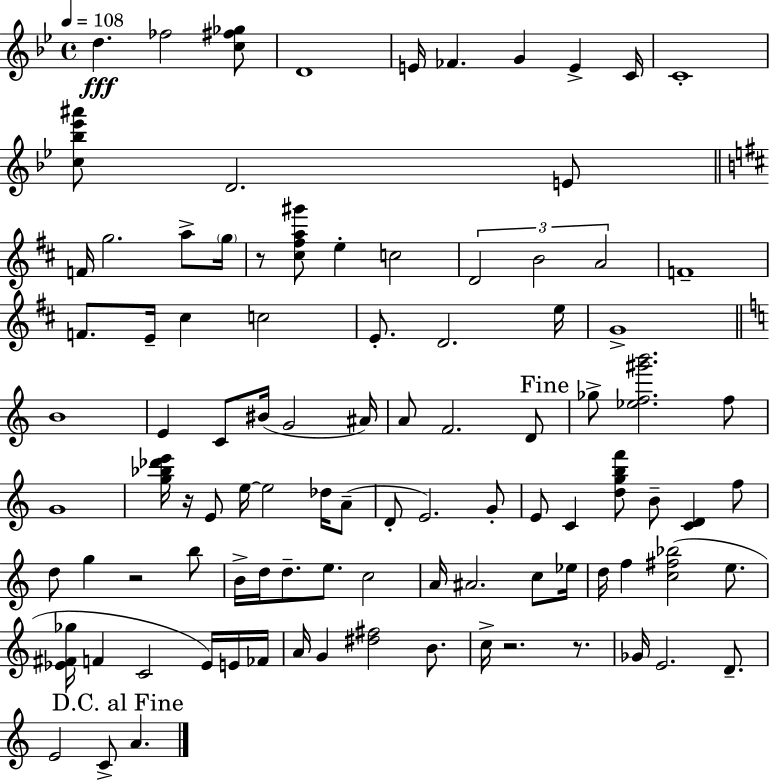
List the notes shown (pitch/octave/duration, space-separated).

D5/q. Fb5/h [C5,F#5,Gb5]/e D4/w E4/s Fb4/q. G4/q E4/q C4/s C4/w [C5,Bb5,Eb6,A#6]/e D4/h. E4/e F4/s G5/h. A5/e G5/s R/e [C#5,F#5,A5,G#6]/e E5/q C5/h 3(D4/h B4/h A4/h) F4/w F4/e. E4/s C#5/q C5/h E4/e. D4/h. E5/s G4/w B4/w E4/q C4/e B#4/s G4/h A#4/s A4/e F4/h. D4/e Gb5/e [Eb5,F5,G#6,B6]/h. F5/e G4/w [G5,Bb5,Db6,E6]/s R/s E4/e E5/s E5/h Db5/s A4/e D4/e E4/h. G4/e E4/e C4/q [D5,G5,B5,F6]/e B4/e [C4,D4]/q F5/e D5/e G5/q R/h B5/e B4/s D5/s D5/e. E5/e. C5/h A4/s A#4/h. C5/e Eb5/s D5/s F5/q [C5,F#5,Bb5]/h E5/e. [Eb4,F#4,Gb5]/s F4/q C4/h Eb4/s E4/s Fb4/s A4/s G4/q [D#5,F#5]/h B4/e. C5/s R/h. R/e. Gb4/s E4/h. D4/e. E4/h C4/e A4/q.